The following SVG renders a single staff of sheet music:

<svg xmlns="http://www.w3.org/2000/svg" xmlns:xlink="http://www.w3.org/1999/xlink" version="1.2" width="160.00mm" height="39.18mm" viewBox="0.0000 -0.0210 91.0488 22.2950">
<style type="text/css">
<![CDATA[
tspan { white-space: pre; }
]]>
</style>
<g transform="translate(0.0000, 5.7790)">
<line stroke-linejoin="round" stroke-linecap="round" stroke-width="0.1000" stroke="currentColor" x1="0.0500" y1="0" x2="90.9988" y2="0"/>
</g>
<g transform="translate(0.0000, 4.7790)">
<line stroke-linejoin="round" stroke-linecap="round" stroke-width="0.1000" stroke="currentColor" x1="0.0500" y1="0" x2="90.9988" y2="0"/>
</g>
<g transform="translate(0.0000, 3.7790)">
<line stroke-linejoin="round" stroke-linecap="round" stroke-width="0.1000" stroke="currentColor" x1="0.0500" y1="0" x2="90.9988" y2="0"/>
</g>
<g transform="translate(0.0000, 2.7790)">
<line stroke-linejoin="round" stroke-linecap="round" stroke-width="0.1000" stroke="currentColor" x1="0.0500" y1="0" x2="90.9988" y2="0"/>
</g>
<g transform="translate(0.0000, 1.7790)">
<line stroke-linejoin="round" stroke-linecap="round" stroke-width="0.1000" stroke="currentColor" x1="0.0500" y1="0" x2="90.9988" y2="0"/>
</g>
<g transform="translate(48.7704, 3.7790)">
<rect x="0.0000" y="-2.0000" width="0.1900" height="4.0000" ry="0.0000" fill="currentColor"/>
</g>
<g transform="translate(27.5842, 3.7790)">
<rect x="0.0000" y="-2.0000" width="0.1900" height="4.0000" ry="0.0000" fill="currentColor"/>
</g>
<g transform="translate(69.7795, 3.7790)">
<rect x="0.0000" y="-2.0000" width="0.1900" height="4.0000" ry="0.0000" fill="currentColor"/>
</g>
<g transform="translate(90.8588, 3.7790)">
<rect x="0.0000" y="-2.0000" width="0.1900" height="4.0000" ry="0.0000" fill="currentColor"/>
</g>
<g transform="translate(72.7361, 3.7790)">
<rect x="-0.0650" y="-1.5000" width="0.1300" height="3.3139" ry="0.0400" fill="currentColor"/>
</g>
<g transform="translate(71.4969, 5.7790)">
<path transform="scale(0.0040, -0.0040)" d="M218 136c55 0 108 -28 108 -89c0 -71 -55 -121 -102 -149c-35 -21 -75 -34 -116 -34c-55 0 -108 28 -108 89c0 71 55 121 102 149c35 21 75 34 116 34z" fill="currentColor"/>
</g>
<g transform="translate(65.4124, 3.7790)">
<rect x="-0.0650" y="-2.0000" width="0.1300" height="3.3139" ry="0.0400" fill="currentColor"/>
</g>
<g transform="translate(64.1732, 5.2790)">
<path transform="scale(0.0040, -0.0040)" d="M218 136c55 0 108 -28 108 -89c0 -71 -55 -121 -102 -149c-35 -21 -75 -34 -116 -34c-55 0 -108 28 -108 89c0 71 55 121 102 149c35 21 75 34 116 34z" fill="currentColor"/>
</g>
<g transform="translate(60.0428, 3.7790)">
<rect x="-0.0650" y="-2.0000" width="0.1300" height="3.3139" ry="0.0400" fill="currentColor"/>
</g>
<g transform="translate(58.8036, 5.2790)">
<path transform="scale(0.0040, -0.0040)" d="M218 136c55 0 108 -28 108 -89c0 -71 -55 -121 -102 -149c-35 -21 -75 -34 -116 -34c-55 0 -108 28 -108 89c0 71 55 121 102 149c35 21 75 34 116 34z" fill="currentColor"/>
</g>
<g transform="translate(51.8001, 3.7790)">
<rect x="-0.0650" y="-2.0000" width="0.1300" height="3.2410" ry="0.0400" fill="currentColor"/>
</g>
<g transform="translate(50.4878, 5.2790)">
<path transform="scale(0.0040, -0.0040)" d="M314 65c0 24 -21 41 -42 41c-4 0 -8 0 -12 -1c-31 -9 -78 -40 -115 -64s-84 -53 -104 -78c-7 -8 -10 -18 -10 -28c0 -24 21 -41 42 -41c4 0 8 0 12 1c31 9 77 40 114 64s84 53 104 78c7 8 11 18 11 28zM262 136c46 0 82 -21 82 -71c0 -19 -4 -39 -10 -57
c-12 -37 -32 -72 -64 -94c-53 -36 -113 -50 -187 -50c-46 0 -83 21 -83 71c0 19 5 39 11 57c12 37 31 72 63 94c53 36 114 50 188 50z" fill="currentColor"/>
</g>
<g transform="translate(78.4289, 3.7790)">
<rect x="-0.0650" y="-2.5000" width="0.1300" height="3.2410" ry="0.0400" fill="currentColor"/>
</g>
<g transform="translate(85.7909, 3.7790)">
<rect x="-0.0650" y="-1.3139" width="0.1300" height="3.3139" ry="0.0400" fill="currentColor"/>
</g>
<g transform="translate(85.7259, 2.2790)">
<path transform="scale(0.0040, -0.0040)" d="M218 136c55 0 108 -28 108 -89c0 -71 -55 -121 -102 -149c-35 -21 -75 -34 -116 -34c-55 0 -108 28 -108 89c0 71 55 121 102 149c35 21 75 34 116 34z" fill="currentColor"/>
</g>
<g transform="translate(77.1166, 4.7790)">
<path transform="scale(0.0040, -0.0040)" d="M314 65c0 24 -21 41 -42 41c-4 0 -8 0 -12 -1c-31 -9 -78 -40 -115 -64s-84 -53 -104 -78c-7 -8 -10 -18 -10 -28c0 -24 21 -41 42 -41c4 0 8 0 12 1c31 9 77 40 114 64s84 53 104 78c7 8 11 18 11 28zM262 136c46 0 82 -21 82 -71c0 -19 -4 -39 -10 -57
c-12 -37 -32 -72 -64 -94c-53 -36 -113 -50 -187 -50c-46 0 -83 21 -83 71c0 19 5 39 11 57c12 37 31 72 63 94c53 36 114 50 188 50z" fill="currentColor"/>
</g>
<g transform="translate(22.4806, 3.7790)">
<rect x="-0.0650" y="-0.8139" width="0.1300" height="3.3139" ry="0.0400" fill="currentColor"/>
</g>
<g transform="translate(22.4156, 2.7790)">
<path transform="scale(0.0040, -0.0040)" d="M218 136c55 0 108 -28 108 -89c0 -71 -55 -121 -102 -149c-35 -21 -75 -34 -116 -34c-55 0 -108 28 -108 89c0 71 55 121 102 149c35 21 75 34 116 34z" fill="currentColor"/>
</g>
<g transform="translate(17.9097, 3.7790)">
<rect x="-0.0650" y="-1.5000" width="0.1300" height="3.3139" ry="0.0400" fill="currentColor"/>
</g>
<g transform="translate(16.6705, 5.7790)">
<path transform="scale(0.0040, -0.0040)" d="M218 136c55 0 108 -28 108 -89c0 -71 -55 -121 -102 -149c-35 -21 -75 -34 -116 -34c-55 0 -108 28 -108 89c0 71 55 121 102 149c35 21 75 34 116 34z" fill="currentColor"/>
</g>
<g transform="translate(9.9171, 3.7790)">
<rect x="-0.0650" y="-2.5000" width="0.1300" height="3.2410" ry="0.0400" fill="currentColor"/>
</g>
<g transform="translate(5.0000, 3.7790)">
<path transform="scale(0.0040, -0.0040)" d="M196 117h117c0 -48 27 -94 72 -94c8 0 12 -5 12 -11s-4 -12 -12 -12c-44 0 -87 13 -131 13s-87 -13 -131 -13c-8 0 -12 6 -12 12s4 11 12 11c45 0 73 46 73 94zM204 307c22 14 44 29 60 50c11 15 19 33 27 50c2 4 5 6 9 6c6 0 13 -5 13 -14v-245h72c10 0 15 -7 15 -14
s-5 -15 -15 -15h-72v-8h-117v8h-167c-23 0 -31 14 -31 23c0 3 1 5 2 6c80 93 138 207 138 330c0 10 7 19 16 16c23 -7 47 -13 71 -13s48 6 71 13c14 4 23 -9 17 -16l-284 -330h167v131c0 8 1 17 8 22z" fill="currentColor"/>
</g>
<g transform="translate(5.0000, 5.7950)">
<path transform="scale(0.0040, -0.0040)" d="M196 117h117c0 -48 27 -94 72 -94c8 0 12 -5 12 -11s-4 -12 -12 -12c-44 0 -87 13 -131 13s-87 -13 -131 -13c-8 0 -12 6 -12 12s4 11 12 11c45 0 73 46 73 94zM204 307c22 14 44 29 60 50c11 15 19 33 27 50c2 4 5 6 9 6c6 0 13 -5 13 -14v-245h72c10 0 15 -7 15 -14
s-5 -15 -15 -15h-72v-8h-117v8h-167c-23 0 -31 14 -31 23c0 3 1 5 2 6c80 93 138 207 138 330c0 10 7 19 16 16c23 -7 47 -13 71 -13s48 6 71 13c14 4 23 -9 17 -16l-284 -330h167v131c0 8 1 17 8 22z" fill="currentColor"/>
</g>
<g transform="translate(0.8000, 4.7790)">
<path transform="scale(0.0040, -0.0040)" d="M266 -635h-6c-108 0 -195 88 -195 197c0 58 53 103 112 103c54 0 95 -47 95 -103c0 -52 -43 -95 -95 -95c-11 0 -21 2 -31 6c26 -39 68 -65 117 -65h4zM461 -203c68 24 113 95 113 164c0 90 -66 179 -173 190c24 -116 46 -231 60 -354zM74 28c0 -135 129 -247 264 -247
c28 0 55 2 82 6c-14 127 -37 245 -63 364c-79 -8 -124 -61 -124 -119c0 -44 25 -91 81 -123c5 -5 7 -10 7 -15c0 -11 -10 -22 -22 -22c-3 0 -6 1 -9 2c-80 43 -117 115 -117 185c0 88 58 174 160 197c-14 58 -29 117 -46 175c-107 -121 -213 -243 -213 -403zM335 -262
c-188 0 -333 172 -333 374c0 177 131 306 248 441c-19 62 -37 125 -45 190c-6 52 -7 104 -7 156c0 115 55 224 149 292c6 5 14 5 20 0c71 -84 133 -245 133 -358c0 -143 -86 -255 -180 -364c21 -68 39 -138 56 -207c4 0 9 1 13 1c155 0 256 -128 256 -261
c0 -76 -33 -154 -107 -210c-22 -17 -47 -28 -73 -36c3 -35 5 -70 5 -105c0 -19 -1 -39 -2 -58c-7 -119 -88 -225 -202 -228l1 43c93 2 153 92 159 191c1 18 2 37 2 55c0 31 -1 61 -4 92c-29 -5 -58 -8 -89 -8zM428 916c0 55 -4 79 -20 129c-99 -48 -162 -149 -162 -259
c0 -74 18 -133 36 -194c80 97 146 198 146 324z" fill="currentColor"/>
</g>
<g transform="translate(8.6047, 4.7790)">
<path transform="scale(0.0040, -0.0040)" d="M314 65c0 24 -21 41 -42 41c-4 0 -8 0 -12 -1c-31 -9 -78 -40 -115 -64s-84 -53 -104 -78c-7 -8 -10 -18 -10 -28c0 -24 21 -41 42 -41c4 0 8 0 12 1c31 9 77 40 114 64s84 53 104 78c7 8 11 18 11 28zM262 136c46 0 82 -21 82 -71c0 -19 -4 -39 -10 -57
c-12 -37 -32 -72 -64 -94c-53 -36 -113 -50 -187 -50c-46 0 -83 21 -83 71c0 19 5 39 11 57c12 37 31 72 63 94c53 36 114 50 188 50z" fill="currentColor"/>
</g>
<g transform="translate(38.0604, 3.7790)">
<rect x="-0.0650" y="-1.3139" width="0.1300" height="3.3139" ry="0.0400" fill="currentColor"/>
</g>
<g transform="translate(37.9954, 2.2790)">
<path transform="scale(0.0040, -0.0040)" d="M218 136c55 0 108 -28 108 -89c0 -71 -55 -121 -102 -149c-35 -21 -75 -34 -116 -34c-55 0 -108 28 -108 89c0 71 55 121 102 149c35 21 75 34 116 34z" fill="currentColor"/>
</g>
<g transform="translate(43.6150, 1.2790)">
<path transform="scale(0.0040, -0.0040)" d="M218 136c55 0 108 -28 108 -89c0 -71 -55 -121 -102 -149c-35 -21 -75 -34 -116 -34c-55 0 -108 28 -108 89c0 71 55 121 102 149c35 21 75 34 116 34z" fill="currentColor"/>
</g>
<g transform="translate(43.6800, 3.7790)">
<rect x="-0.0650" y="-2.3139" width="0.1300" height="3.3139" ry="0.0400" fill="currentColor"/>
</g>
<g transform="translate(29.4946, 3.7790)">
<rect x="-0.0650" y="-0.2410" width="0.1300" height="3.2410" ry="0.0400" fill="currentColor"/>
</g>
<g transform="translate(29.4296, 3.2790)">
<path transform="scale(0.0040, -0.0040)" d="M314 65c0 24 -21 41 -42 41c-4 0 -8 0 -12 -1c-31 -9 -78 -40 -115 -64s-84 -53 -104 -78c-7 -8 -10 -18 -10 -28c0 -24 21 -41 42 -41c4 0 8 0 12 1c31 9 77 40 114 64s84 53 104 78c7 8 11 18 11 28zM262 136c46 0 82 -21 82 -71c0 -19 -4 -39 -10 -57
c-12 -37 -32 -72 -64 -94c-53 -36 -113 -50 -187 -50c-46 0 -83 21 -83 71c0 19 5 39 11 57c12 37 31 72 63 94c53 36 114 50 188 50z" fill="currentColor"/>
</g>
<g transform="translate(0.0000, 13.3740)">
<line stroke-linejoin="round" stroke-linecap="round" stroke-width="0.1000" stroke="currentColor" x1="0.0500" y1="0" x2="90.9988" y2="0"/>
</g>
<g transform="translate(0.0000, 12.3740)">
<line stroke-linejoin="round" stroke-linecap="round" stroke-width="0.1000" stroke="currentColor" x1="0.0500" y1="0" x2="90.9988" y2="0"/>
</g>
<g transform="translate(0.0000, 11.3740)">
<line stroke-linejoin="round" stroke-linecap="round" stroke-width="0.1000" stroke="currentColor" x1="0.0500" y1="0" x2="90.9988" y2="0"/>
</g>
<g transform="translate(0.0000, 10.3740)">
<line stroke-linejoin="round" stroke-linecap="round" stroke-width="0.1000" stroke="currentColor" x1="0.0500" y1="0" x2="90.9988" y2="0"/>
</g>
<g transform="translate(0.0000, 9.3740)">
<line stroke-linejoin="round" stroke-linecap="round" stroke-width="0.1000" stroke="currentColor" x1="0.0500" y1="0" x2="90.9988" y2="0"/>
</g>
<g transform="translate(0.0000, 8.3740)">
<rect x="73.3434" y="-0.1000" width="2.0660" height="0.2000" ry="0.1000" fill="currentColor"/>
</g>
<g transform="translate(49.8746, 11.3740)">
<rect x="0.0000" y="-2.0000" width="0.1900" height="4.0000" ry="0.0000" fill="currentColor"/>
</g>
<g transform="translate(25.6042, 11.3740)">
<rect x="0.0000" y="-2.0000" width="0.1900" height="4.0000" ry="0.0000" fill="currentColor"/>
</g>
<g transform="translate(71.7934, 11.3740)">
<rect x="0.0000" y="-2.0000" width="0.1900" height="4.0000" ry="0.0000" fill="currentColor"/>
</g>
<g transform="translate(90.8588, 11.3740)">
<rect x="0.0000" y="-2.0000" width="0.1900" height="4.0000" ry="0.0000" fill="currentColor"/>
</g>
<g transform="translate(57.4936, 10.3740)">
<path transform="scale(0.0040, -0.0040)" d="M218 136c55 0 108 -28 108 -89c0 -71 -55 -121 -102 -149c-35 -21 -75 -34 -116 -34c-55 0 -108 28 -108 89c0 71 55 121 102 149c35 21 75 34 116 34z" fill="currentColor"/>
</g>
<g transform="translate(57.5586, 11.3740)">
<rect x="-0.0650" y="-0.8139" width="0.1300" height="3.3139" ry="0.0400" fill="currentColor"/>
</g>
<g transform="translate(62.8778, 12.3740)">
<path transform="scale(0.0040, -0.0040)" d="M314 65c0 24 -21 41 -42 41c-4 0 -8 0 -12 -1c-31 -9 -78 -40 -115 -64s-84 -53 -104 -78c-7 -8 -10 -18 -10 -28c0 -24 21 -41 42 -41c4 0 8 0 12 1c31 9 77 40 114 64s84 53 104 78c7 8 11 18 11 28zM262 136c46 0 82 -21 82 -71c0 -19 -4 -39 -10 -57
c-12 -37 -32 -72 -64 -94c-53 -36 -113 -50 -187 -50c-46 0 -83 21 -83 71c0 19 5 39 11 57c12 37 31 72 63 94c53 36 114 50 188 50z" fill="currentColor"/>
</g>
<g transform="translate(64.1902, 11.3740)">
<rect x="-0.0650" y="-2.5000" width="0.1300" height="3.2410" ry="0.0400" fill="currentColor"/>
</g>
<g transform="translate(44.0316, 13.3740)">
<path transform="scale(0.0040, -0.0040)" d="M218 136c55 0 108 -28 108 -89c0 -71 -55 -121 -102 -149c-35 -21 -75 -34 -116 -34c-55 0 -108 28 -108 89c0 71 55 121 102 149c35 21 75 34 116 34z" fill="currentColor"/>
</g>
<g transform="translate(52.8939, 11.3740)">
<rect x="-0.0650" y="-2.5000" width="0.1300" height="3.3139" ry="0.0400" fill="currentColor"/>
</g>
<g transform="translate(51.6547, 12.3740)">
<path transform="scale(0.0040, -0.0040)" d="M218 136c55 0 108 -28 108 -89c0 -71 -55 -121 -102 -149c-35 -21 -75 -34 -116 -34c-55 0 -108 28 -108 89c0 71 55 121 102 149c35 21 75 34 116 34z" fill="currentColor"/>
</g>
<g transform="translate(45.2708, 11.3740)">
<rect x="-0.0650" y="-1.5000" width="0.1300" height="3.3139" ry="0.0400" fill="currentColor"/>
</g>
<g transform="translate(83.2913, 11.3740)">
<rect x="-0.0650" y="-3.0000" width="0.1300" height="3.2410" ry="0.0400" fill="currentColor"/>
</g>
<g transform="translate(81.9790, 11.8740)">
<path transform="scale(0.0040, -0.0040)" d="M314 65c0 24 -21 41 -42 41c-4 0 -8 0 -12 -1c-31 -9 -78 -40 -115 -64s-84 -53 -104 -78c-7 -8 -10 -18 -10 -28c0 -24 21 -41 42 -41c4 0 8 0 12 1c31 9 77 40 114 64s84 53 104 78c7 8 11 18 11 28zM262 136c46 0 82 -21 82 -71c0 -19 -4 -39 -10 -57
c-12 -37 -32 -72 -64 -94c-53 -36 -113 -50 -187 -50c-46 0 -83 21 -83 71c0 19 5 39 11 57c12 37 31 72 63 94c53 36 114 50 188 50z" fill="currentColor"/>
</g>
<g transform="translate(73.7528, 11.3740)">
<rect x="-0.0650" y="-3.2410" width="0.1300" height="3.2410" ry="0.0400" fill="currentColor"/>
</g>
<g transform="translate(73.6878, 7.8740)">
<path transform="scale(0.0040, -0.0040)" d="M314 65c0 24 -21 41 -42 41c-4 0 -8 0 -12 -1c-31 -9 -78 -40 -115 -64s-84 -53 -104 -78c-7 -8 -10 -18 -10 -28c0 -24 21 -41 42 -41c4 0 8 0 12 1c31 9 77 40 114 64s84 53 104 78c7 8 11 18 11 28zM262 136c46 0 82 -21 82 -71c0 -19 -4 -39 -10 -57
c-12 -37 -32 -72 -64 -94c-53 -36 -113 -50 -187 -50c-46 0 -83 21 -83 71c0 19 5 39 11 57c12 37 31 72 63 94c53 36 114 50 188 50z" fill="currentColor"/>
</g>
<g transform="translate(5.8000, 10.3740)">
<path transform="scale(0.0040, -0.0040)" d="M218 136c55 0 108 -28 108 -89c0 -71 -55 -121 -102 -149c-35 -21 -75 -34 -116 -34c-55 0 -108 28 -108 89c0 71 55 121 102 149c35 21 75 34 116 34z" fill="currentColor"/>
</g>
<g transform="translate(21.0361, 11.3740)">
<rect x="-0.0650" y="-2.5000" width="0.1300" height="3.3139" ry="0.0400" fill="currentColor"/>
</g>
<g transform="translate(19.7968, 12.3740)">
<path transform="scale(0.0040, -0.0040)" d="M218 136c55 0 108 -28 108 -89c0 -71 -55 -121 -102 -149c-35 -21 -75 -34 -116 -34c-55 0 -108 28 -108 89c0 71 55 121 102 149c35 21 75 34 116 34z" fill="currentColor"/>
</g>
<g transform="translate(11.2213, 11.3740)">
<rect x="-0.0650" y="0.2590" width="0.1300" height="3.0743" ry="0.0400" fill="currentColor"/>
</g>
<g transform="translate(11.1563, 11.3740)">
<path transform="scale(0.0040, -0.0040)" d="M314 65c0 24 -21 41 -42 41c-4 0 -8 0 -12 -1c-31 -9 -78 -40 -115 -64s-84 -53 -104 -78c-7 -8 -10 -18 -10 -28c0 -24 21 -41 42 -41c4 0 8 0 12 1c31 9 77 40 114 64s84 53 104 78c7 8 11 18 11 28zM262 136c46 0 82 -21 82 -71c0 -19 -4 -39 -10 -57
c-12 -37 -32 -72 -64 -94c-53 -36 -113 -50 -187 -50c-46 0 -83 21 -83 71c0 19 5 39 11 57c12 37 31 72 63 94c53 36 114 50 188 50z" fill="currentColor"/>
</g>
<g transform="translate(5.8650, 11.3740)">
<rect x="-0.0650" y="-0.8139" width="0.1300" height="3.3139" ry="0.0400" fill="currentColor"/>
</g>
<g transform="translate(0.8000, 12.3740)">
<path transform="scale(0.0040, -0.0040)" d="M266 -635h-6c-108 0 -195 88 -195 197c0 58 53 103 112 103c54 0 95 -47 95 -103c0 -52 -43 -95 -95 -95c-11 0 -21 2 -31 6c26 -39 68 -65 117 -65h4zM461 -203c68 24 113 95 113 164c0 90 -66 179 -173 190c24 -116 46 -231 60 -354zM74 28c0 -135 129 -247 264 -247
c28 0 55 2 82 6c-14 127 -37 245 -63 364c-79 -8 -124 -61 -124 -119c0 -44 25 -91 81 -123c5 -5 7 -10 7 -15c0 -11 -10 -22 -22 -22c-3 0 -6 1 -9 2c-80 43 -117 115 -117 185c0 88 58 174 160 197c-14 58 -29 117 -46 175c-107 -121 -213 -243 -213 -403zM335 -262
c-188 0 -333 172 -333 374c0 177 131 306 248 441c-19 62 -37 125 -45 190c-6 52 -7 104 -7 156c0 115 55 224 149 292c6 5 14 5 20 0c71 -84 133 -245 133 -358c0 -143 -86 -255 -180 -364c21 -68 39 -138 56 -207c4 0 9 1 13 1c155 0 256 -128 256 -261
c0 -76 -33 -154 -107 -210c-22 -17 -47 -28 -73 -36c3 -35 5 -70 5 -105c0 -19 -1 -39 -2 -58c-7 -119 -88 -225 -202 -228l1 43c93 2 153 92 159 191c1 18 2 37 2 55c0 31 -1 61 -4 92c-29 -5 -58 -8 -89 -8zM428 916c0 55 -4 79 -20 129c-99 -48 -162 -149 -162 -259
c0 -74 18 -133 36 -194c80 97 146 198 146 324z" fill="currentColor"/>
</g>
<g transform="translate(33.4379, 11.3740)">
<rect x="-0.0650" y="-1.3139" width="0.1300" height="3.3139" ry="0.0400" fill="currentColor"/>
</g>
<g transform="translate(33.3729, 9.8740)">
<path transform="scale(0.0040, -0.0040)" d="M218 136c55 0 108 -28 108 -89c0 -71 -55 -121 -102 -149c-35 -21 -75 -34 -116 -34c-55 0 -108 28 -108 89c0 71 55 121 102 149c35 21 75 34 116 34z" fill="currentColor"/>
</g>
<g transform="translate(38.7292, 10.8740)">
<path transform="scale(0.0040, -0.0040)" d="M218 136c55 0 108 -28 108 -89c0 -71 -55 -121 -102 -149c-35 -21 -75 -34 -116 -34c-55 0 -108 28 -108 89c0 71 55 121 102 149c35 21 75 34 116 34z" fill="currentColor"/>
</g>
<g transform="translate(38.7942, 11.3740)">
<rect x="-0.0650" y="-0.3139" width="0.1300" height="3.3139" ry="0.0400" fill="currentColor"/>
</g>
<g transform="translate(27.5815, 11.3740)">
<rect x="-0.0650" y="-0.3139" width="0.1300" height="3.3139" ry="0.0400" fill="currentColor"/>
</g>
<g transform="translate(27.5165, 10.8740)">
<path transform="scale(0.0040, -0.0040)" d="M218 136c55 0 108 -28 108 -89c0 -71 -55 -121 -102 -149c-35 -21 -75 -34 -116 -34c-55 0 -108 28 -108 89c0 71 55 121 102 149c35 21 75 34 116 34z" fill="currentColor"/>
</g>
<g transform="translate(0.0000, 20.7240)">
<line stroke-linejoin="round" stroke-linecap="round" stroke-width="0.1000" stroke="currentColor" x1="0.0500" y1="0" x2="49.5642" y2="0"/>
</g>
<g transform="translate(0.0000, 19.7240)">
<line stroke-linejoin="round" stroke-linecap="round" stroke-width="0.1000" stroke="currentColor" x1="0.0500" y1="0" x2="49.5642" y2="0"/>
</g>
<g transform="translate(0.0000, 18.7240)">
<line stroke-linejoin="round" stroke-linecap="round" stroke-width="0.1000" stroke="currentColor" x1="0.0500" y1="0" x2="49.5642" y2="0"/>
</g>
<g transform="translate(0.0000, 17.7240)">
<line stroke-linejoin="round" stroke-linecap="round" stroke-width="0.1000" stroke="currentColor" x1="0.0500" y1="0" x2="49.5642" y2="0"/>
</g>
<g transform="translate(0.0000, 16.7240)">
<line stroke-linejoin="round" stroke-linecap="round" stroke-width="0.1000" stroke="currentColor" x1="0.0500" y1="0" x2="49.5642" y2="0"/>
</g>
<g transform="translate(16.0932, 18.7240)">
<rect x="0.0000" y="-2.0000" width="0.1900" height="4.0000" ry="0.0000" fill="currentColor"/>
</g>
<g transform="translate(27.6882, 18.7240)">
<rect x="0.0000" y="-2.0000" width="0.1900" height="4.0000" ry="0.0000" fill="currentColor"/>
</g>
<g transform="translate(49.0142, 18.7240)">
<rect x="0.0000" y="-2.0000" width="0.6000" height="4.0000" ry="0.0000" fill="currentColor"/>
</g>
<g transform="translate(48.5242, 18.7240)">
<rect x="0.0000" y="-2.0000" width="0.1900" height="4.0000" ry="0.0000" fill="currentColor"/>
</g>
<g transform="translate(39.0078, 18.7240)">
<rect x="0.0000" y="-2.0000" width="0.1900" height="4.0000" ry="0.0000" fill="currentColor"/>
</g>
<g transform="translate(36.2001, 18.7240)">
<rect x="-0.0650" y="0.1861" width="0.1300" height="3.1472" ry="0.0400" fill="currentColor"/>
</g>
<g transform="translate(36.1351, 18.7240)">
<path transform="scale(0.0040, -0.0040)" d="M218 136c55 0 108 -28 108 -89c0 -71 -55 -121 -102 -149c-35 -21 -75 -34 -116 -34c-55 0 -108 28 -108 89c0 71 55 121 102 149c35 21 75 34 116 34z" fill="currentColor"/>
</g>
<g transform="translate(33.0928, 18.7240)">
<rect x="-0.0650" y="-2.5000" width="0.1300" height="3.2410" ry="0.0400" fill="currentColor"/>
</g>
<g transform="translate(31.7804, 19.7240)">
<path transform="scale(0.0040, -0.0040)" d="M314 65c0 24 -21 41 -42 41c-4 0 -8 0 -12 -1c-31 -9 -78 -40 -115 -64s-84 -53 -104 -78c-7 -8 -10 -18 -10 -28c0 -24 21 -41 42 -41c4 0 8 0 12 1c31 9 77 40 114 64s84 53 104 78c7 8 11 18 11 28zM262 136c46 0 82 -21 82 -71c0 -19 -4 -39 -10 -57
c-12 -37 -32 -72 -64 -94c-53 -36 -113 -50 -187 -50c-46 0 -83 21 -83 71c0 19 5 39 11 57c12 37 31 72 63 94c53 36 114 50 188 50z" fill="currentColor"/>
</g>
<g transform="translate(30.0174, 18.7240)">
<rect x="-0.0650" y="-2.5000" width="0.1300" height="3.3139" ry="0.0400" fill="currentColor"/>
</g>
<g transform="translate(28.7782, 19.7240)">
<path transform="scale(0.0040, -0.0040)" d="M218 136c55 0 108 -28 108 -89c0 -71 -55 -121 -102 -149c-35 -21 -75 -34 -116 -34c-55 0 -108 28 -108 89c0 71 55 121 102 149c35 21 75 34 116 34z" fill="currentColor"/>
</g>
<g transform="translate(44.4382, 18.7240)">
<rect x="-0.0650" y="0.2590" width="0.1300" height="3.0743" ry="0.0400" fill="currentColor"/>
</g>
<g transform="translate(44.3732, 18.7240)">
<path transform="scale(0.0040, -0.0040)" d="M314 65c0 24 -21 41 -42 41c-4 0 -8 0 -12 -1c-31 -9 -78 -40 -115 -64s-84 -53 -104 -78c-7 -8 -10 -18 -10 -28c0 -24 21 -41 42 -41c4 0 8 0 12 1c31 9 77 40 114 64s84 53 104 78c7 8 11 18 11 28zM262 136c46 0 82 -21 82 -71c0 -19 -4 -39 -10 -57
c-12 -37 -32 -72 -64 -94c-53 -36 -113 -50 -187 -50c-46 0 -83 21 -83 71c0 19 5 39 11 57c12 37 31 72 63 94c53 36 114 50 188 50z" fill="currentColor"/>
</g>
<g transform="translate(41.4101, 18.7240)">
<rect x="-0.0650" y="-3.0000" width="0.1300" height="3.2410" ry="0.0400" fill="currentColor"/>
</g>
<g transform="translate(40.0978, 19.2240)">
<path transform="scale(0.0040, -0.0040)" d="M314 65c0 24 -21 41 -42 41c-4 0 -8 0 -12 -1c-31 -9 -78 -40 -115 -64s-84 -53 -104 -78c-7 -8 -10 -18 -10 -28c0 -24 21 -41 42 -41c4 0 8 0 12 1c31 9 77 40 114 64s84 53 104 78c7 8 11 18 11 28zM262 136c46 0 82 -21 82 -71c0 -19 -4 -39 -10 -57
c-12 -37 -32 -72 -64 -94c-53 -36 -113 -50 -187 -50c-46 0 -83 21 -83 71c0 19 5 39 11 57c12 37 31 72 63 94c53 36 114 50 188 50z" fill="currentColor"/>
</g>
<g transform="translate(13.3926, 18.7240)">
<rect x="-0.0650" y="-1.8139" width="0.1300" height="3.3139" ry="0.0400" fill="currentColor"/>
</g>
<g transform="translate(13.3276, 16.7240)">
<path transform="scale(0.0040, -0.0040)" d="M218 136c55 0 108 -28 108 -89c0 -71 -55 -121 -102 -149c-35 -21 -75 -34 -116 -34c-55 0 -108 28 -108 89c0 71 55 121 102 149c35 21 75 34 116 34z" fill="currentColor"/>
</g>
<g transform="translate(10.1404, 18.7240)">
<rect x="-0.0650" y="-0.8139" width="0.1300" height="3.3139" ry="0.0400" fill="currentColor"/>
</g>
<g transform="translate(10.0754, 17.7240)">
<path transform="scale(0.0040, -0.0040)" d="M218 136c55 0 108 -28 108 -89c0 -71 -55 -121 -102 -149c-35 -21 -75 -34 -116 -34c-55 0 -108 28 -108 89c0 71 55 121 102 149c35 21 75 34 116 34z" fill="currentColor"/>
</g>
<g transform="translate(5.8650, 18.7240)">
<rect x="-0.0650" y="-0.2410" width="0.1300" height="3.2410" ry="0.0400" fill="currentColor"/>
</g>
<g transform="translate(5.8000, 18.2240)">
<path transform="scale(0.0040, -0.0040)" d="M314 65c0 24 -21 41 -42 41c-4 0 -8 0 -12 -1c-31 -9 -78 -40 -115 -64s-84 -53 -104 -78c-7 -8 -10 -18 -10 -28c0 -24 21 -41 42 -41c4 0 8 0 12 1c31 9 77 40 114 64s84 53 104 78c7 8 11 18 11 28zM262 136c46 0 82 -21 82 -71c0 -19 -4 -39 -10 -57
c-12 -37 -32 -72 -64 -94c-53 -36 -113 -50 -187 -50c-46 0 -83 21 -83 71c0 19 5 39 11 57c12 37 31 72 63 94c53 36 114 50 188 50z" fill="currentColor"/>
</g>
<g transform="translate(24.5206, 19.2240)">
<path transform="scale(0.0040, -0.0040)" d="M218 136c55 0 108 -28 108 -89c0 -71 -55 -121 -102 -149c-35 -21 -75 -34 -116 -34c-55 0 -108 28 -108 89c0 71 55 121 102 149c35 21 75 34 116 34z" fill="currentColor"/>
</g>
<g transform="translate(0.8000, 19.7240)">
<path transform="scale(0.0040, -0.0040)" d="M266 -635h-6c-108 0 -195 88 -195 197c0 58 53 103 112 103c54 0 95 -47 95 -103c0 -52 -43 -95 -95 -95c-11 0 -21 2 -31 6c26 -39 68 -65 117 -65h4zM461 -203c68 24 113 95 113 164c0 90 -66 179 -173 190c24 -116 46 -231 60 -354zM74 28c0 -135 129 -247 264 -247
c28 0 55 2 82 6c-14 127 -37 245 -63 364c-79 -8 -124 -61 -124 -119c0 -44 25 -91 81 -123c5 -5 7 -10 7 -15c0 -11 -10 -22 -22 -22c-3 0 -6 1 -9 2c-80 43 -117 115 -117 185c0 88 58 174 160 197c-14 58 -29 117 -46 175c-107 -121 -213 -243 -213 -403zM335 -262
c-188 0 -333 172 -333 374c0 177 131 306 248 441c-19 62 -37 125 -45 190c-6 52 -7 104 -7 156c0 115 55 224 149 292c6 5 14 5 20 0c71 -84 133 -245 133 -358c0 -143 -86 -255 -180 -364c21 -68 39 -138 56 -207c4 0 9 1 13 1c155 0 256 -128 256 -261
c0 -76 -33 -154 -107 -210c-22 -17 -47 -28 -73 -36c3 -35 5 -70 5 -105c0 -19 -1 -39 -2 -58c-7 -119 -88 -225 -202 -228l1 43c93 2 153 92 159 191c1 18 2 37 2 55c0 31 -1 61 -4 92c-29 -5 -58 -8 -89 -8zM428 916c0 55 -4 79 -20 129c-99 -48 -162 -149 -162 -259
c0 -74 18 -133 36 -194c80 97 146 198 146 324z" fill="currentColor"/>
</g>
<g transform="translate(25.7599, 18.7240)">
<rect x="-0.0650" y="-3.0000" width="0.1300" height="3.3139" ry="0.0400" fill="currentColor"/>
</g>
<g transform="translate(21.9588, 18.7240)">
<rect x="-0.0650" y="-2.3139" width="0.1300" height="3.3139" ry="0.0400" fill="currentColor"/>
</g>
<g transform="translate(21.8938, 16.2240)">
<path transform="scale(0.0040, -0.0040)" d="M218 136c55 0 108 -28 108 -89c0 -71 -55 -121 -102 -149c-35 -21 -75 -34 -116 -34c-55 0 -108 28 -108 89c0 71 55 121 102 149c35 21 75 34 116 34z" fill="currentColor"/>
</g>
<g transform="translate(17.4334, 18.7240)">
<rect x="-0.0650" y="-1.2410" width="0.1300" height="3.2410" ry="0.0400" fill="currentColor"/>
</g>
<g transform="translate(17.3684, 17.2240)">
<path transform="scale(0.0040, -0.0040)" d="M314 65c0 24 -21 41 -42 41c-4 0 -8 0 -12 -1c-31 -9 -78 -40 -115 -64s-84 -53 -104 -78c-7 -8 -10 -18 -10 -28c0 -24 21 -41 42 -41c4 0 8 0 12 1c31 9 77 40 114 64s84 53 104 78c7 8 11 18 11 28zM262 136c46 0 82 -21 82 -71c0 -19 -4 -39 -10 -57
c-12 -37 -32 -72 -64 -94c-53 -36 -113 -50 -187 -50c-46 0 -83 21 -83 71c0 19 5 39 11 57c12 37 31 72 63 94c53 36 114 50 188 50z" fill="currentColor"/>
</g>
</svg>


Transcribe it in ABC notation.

X:1
T:
M:4/4
L:1/8
K:C
G4 E2 d2 | c4 e2 g2 | F4 F2 F2 | E2 G4 e2 |
d2 B4 G2 | c2 e2 c2 E2 | G2 d2 G4 | b4 A4 |
c4 d2 f2 | e4 g2 A2 | G2 G4 B2 | A4 B4 |]